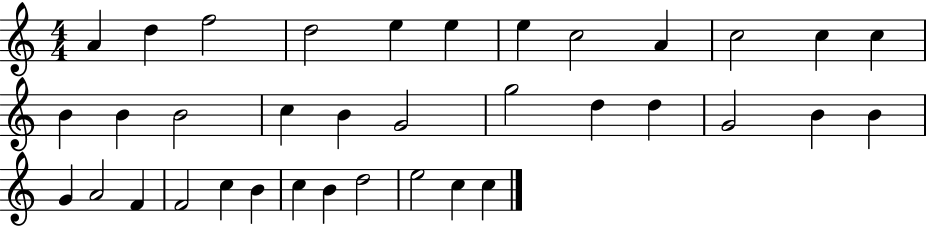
A4/q D5/q F5/h D5/h E5/q E5/q E5/q C5/h A4/q C5/h C5/q C5/q B4/q B4/q B4/h C5/q B4/q G4/h G5/h D5/q D5/q G4/h B4/q B4/q G4/q A4/h F4/q F4/h C5/q B4/q C5/q B4/q D5/h E5/h C5/q C5/q